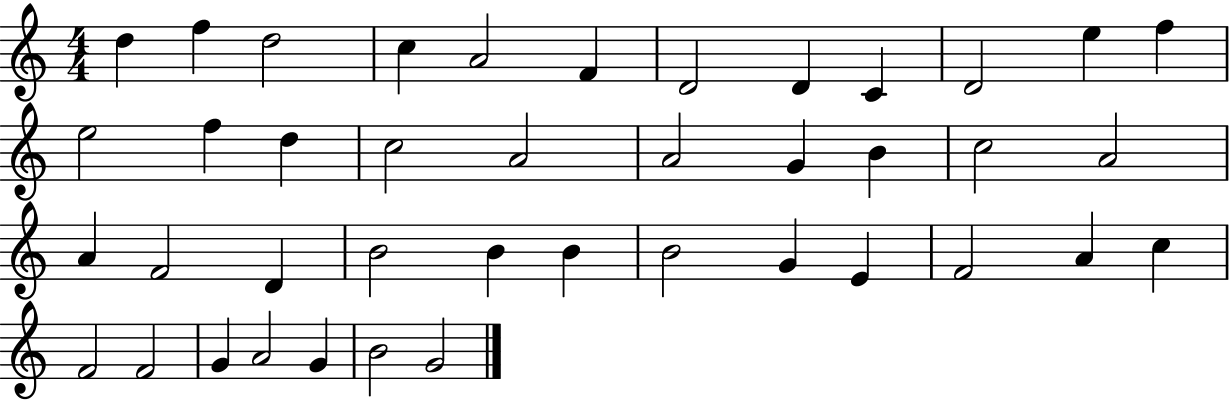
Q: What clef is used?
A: treble